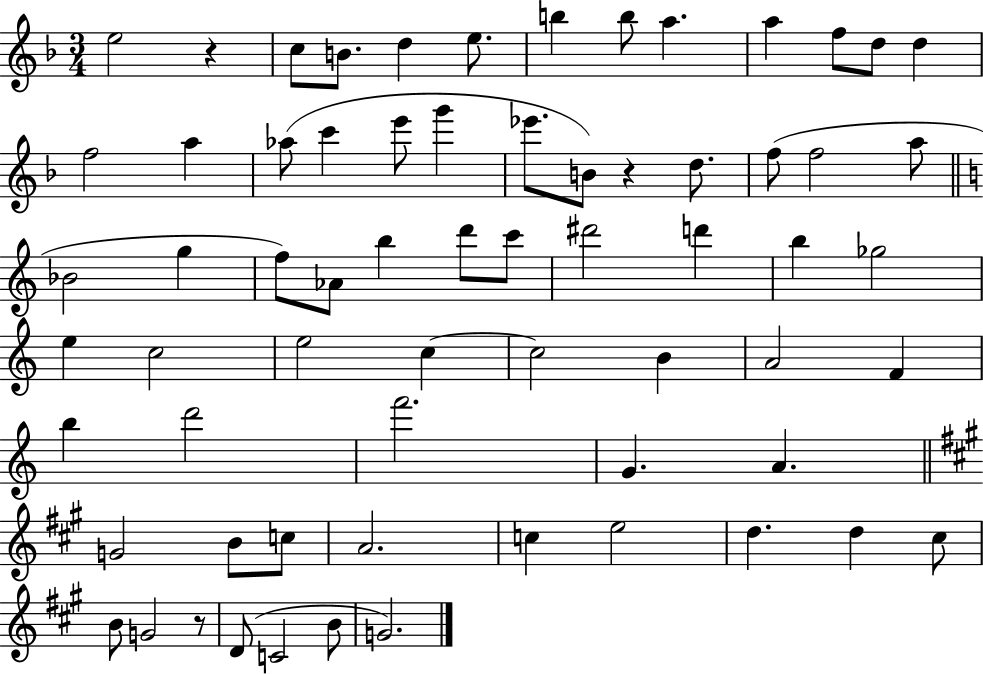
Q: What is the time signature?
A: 3/4